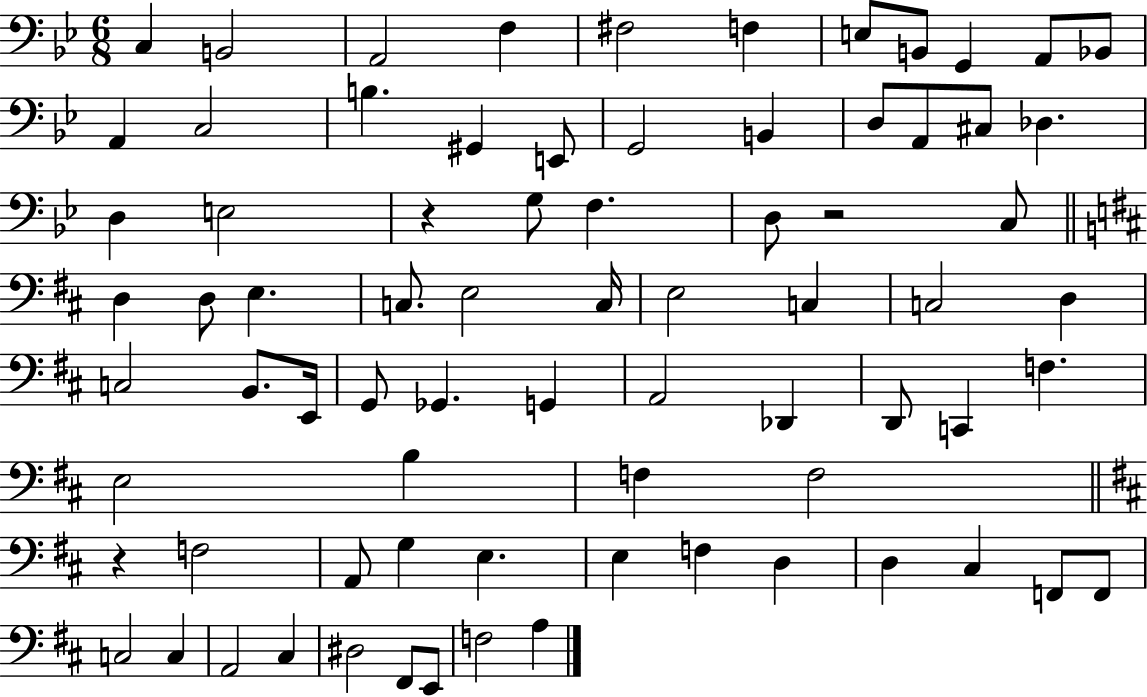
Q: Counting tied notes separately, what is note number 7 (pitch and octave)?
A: E3